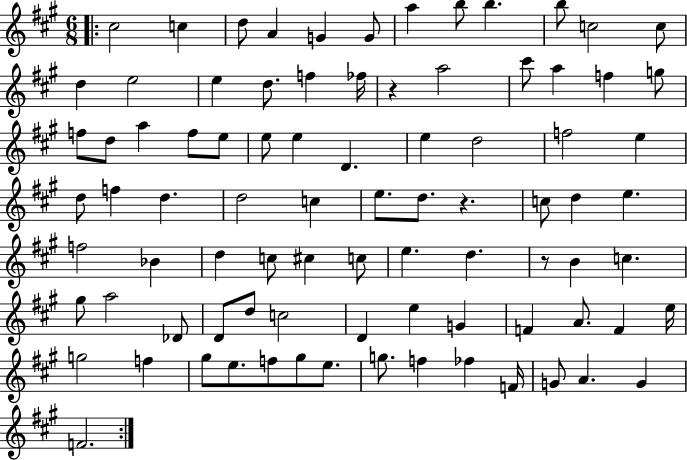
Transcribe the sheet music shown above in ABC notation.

X:1
T:
M:6/8
L:1/8
K:A
|: c4 =c2 | d A2 =G2 =G | a2 b b3 | b =c4 =c |
d2 e4 | e2 d3/2 =f2 _f/2 | z2 a4 | c' a2 =f2 =g |
=f d a2 =f e | e e2 D3 | e2 d4 | =f4 e2 |
d =f2 d3 | d4 =c2 | e3/2 d3/2 z3 | =c d2 e3 |
=f4 _B2 | d2 =c ^c2 =c | e3 d3 | z B2 =c3 |
g a4 _D | D d =c4 | D2 e2 =G2 | =F2 A3/2 =F2 e/2 |
=g4 =f2 | g e3/2 =f g e3/2 | =g3/2 =f2 _f2 =F/2 | =G A3 =G2 |
=F6 :|